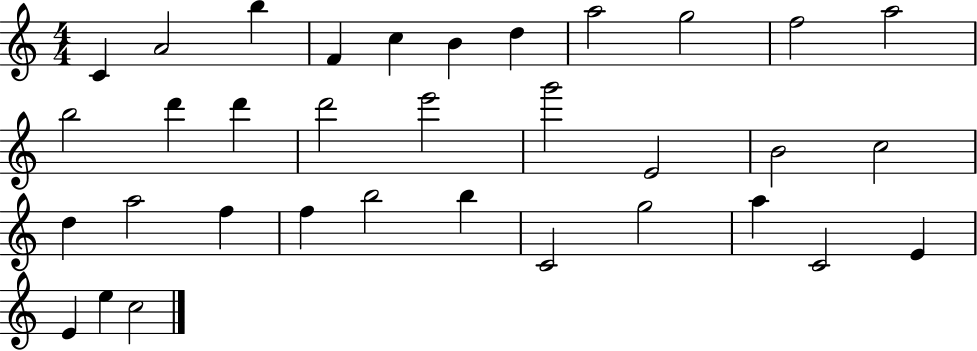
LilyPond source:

{
  \clef treble
  \numericTimeSignature
  \time 4/4
  \key c \major
  c'4 a'2 b''4 | f'4 c''4 b'4 d''4 | a''2 g''2 | f''2 a''2 | \break b''2 d'''4 d'''4 | d'''2 e'''2 | g'''2 e'2 | b'2 c''2 | \break d''4 a''2 f''4 | f''4 b''2 b''4 | c'2 g''2 | a''4 c'2 e'4 | \break e'4 e''4 c''2 | \bar "|."
}